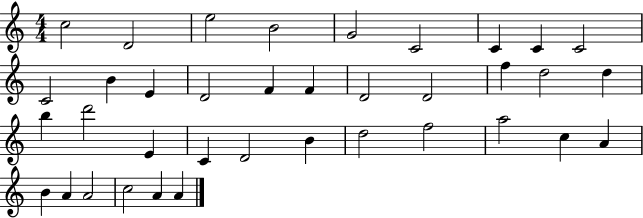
C5/h D4/h E5/h B4/h G4/h C4/h C4/q C4/q C4/h C4/h B4/q E4/q D4/h F4/q F4/q D4/h D4/h F5/q D5/h D5/q B5/q D6/h E4/q C4/q D4/h B4/q D5/h F5/h A5/h C5/q A4/q B4/q A4/q A4/h C5/h A4/q A4/q